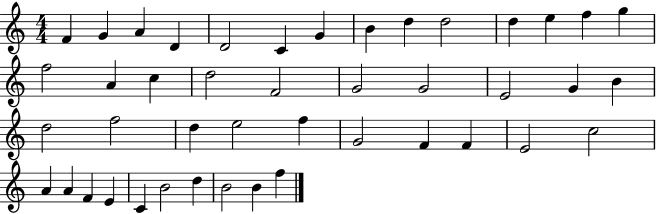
F4/q G4/q A4/q D4/q D4/h C4/q G4/q B4/q D5/q D5/h D5/q E5/q F5/q G5/q F5/h A4/q C5/q D5/h F4/h G4/h G4/h E4/h G4/q B4/q D5/h F5/h D5/q E5/h F5/q G4/h F4/q F4/q E4/h C5/h A4/q A4/q F4/q E4/q C4/q B4/h D5/q B4/h B4/q F5/q